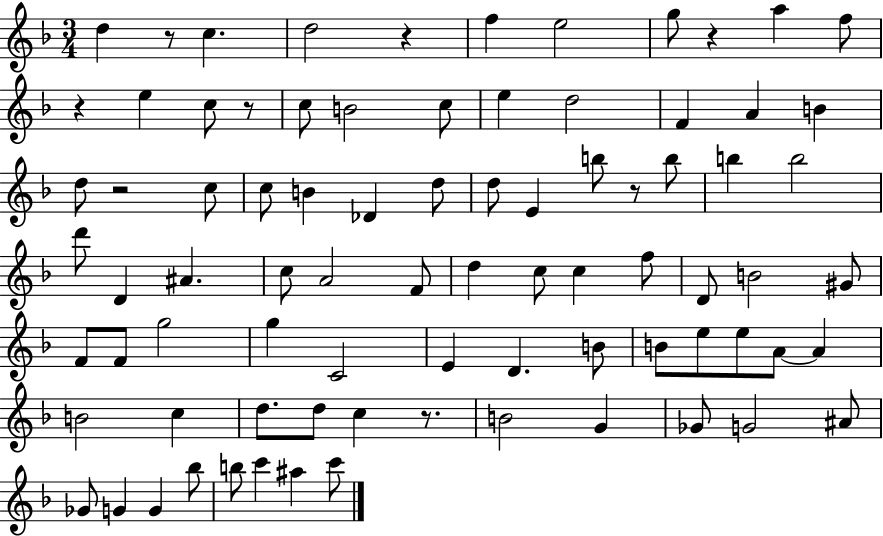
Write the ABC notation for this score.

X:1
T:
M:3/4
L:1/8
K:F
d2 z c3 | d4 z2 | f2 e4 | g z2 a2 f |
z2 e2 c z | c =B4 c | e2 d4 | F2 A2 =B2 |
d z4 c | c =B2 _D2 =d | d E2 =b z =b | =b2 =b4 |
d' D2 ^A3 | c A4 F | d2 c c2 f | D =B4 ^G |
F F g4 | g2 C4 | E2 D3 =B | =B e e A- A2 |
=B4 c2 | d3/2 d c2 z3/2 | =B4 G2 | _G =G4 ^A |
_G =G2 =G2 b | =b c'2 ^a2 c' |]